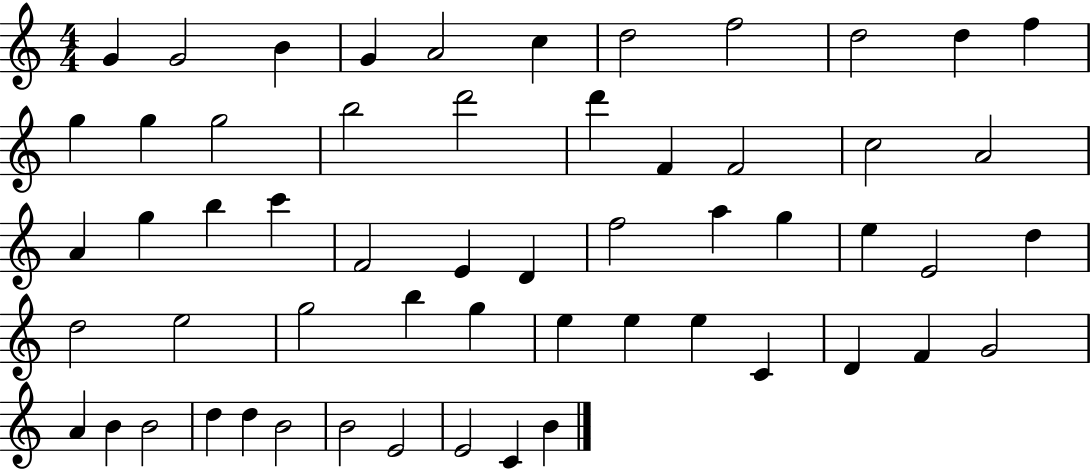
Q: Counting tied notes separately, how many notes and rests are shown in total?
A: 57